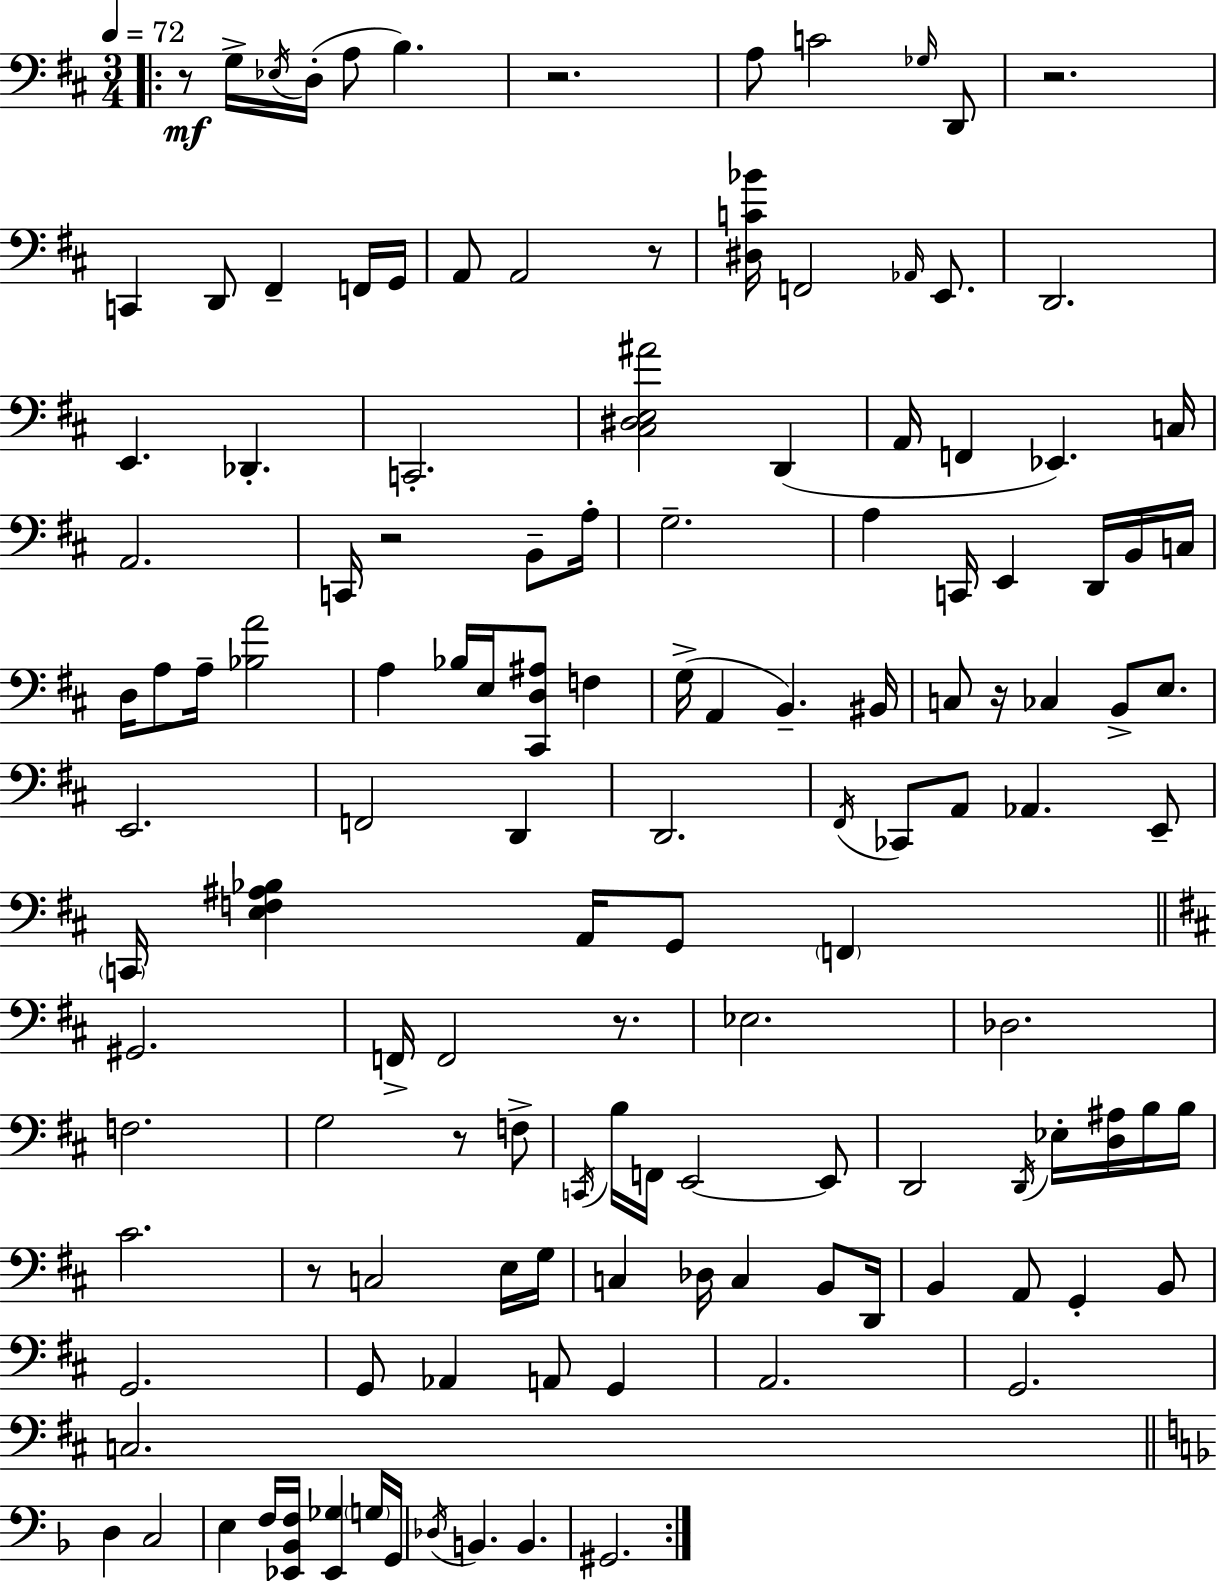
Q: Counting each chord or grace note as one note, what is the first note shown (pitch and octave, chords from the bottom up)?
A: G3